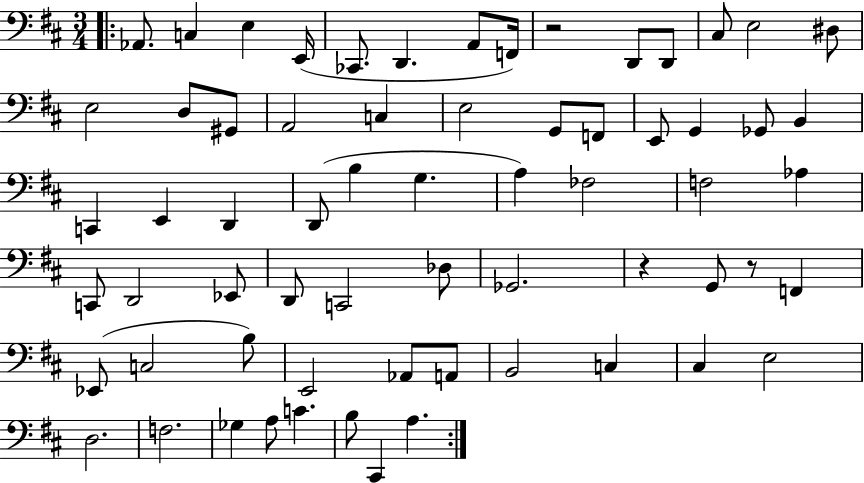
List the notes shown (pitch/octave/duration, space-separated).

Ab2/e. C3/q E3/q E2/s Cb2/e. D2/q. A2/e F2/s R/h D2/e D2/e C#3/e E3/h D#3/e E3/h D3/e G#2/e A2/h C3/q E3/h G2/e F2/e E2/e G2/q Gb2/e B2/q C2/q E2/q D2/q D2/e B3/q G3/q. A3/q Fb3/h F3/h Ab3/q C2/e D2/h Eb2/e D2/e C2/h Db3/e Gb2/h. R/q G2/e R/e F2/q Eb2/e C3/h B3/e E2/h Ab2/e A2/e B2/h C3/q C#3/q E3/h D3/h. F3/h. Gb3/q A3/e C4/q. B3/e C#2/q A3/q.